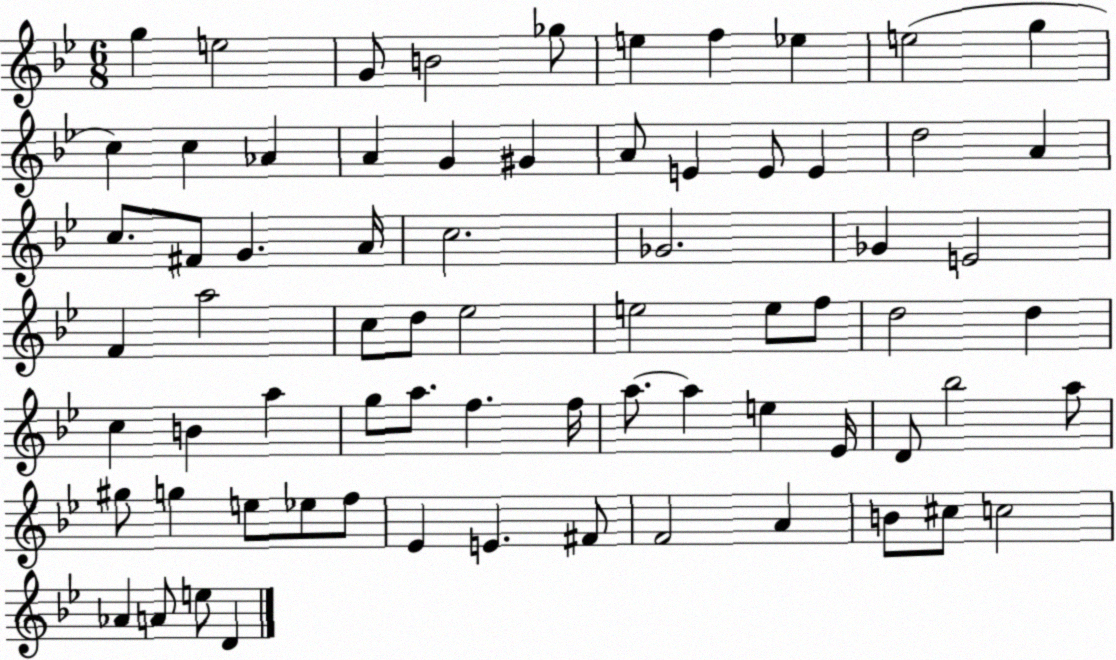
X:1
T:
M:6/8
L:1/8
K:Bb
g2 =e4 | G =B4 _g | =e2 f2 _e2 | (=e4 g2 |
c2) c2 _A2 | A2 G2 ^G2 | A =E2 =E =E2 | d4 A2 |
c3/2 ^F G3 A/2 | c6 | _G6 | _G2 =E4 |
F2 a4 | c d e4 | =e4 =e f | d4 d2 |
c2 =B2 a2 | g a3/2 f3 f/2 | a3/2- a2 =e2 _E/2 | D b4 a |
^g =g2 =e _e f | E2 =E3 ^F | F4 A2 | =B ^c =c4 |
_A2 =A =e D2 |]